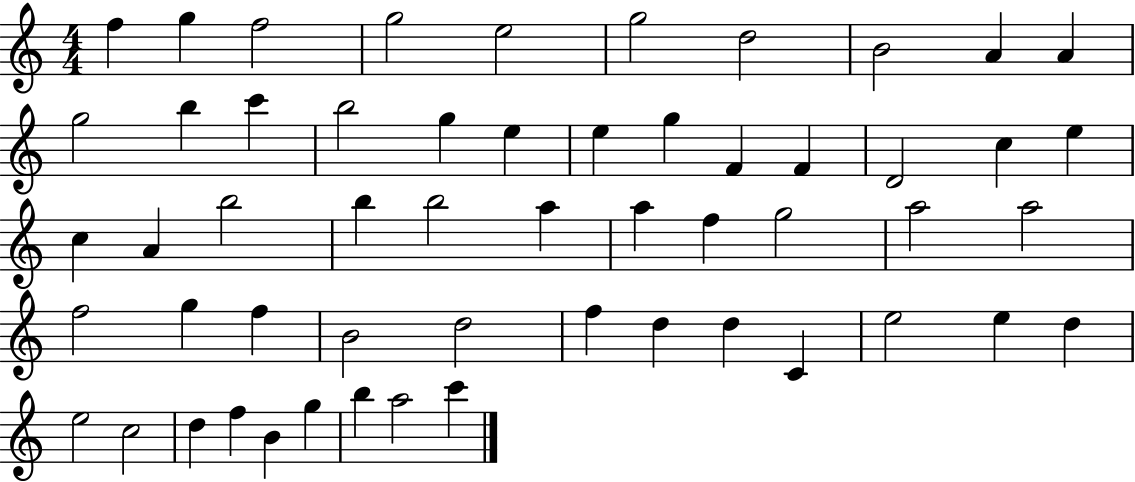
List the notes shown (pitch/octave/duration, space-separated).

F5/q G5/q F5/h G5/h E5/h G5/h D5/h B4/h A4/q A4/q G5/h B5/q C6/q B5/h G5/q E5/q E5/q G5/q F4/q F4/q D4/h C5/q E5/q C5/q A4/q B5/h B5/q B5/h A5/q A5/q F5/q G5/h A5/h A5/h F5/h G5/q F5/q B4/h D5/h F5/q D5/q D5/q C4/q E5/h E5/q D5/q E5/h C5/h D5/q F5/q B4/q G5/q B5/q A5/h C6/q